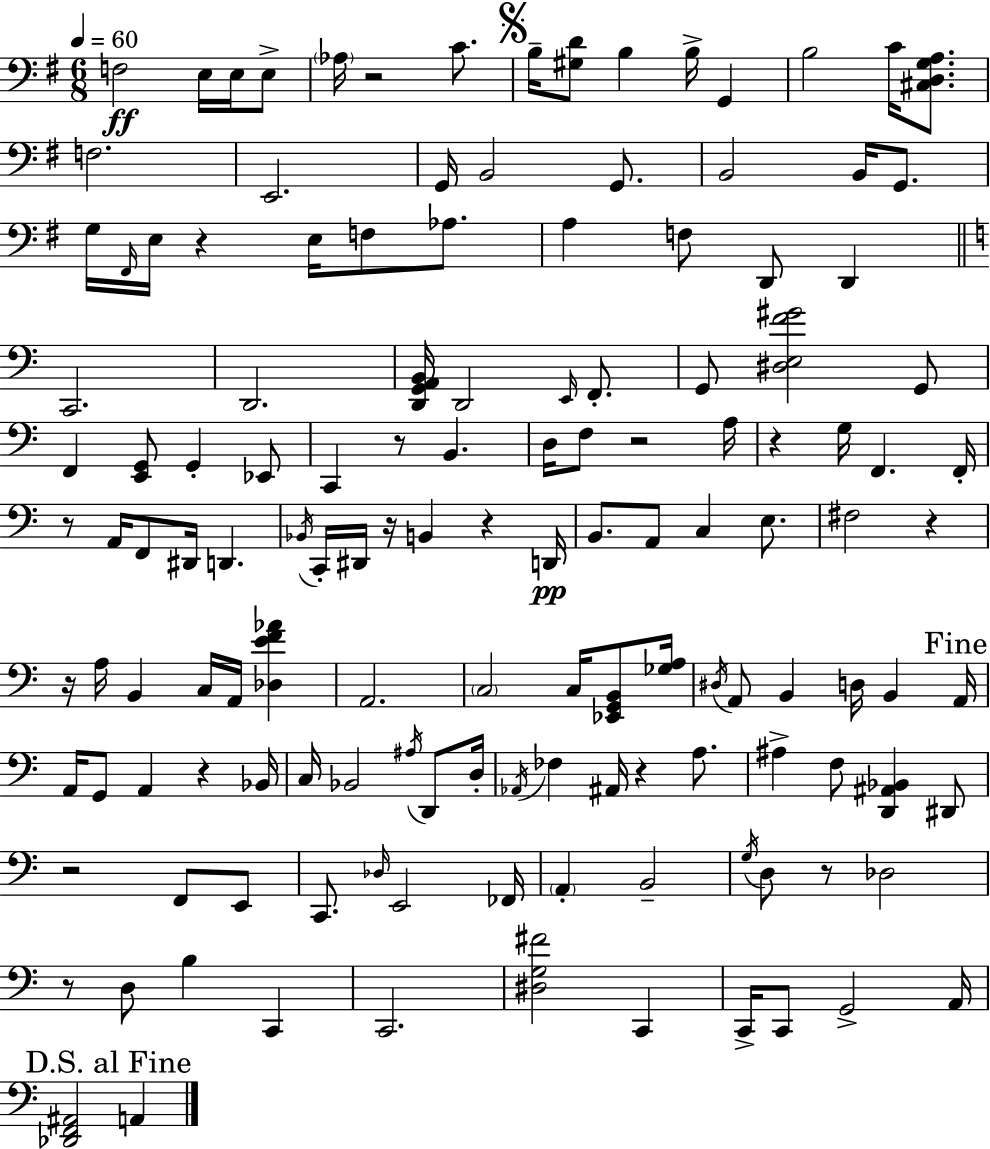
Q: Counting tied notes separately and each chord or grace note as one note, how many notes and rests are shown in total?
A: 138